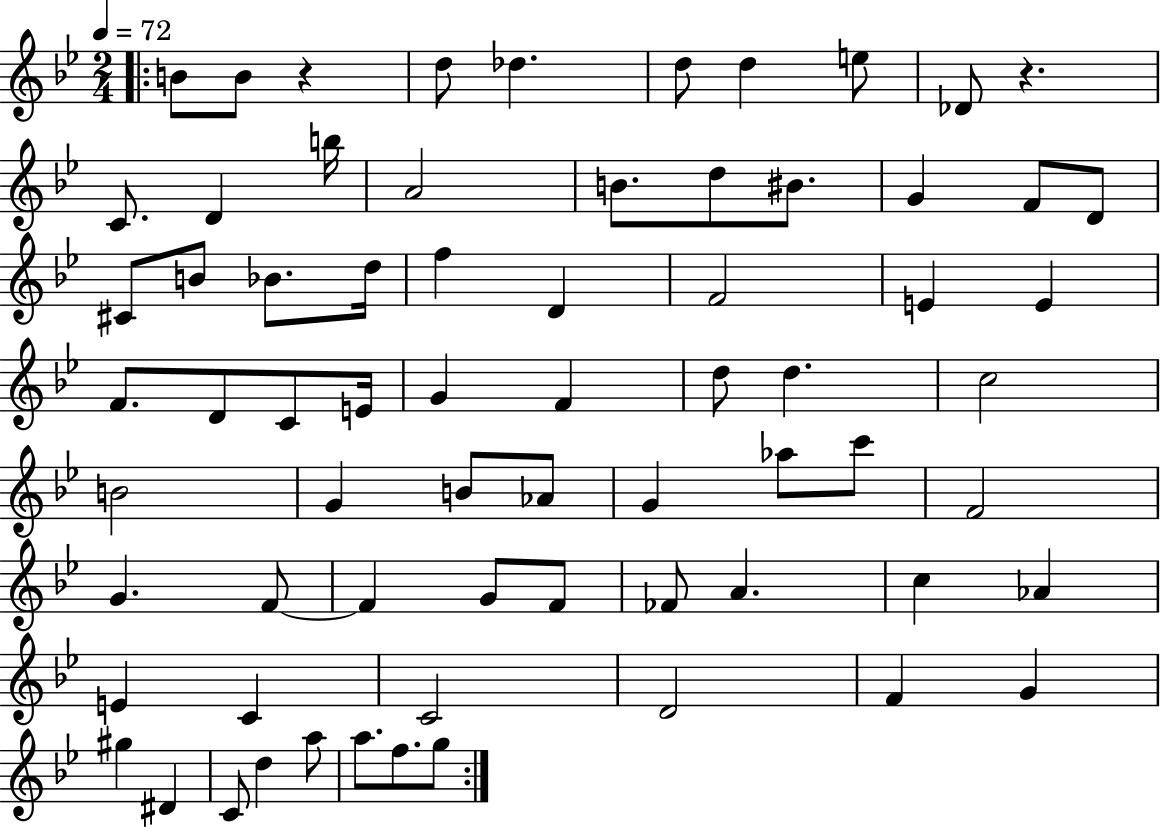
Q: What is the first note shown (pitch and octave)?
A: B4